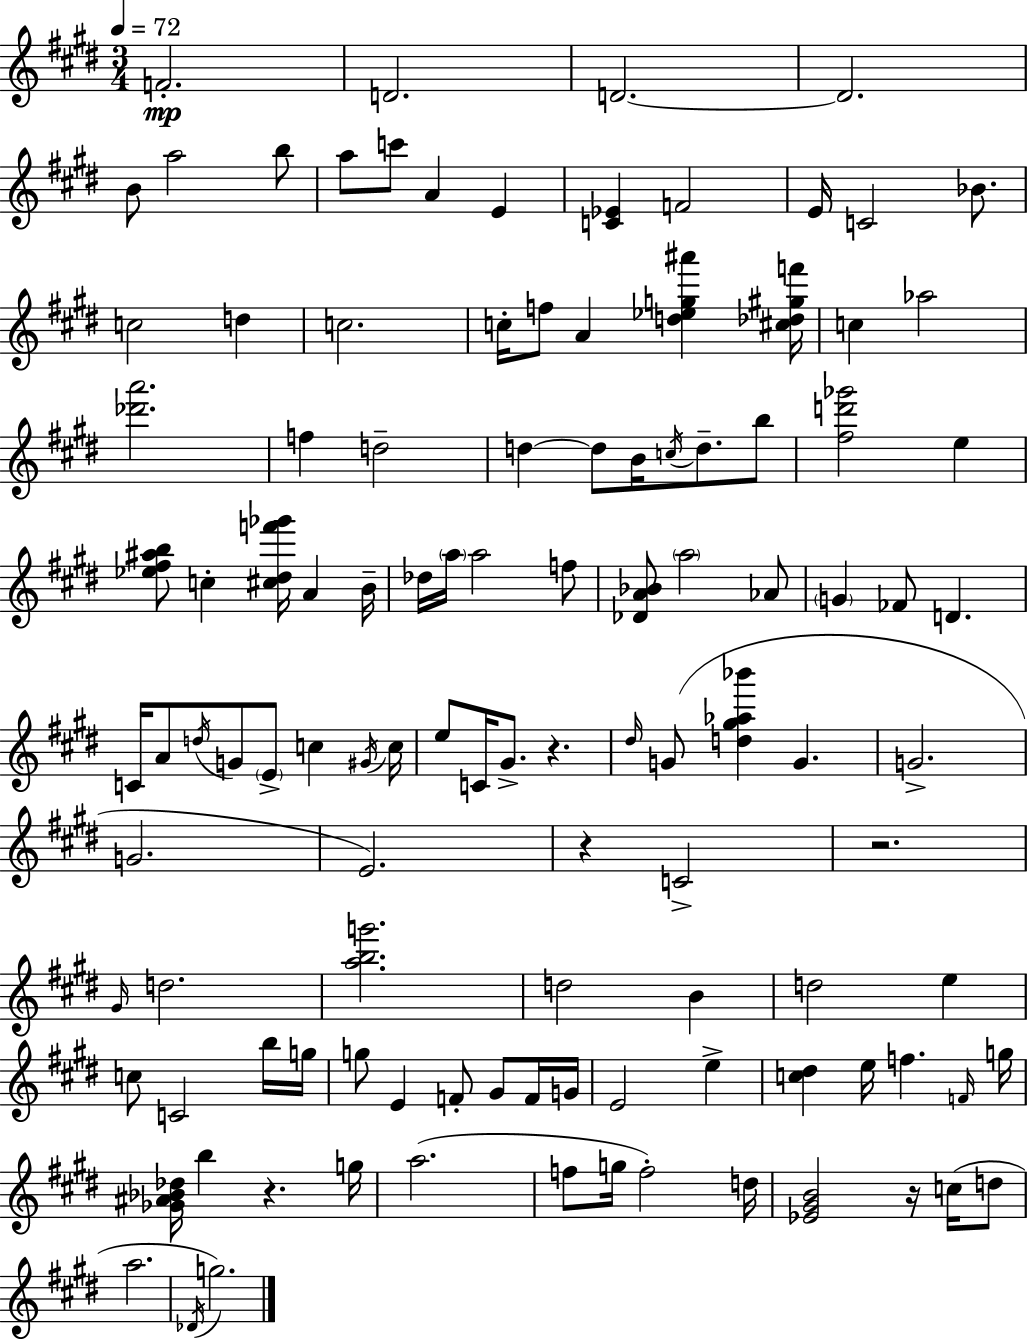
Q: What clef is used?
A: treble